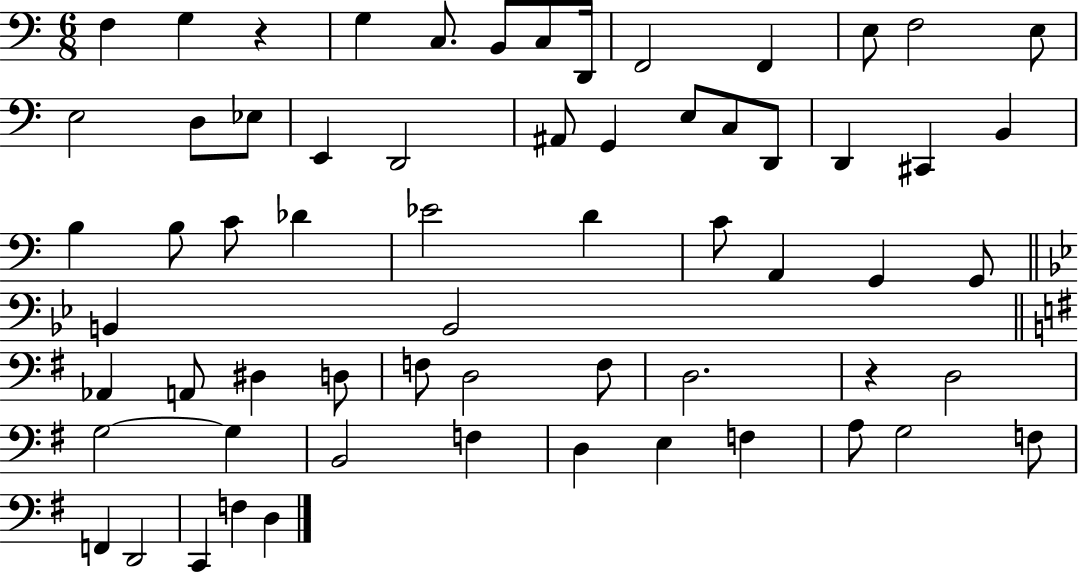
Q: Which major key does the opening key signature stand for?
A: C major